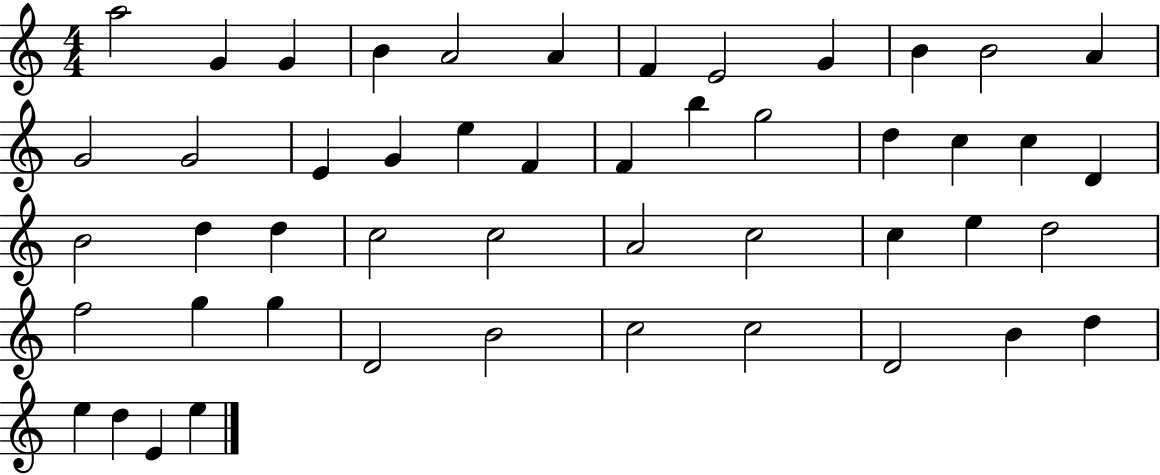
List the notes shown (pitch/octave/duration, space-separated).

A5/h G4/q G4/q B4/q A4/h A4/q F4/q E4/h G4/q B4/q B4/h A4/q G4/h G4/h E4/q G4/q E5/q F4/q F4/q B5/q G5/h D5/q C5/q C5/q D4/q B4/h D5/q D5/q C5/h C5/h A4/h C5/h C5/q E5/q D5/h F5/h G5/q G5/q D4/h B4/h C5/h C5/h D4/h B4/q D5/q E5/q D5/q E4/q E5/q